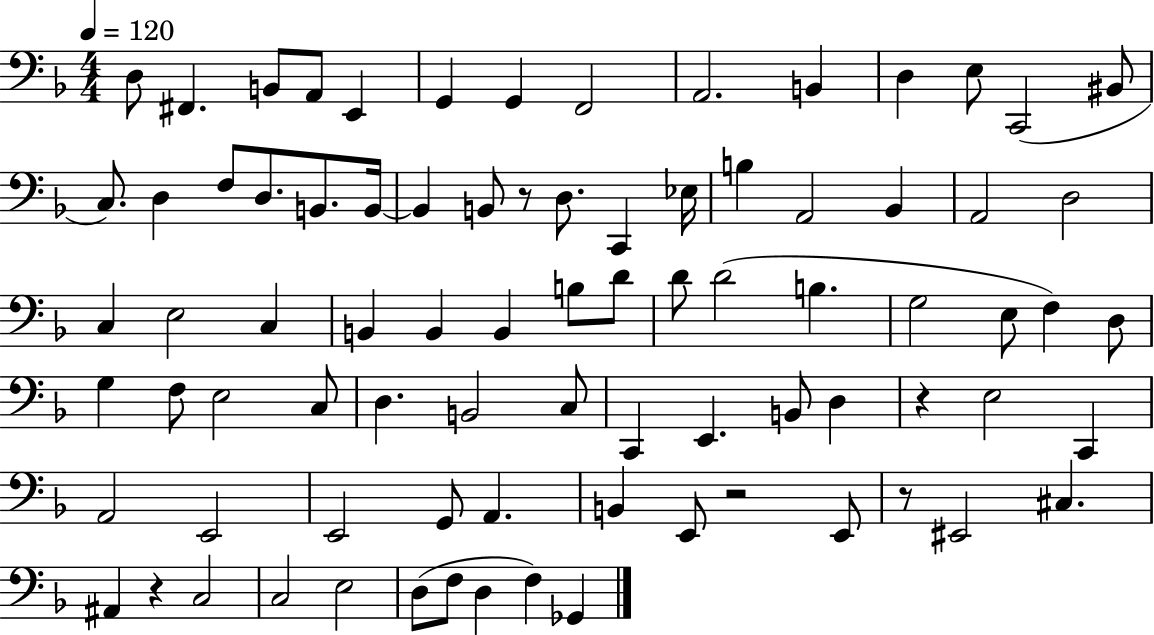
D3/e F#2/q. B2/e A2/e E2/q G2/q G2/q F2/h A2/h. B2/q D3/q E3/e C2/h B#2/e C3/e. D3/q F3/e D3/e. B2/e. B2/s B2/q B2/e R/e D3/e. C2/q Eb3/s B3/q A2/h Bb2/q A2/h D3/h C3/q E3/h C3/q B2/q B2/q B2/q B3/e D4/e D4/e D4/h B3/q. G3/h E3/e F3/q D3/e G3/q F3/e E3/h C3/e D3/q. B2/h C3/e C2/q E2/q. B2/e D3/q R/q E3/h C2/q A2/h E2/h E2/h G2/e A2/q. B2/q E2/e R/h E2/e R/e E#2/h C#3/q. A#2/q R/q C3/h C3/h E3/h D3/e F3/e D3/q F3/q Gb2/q